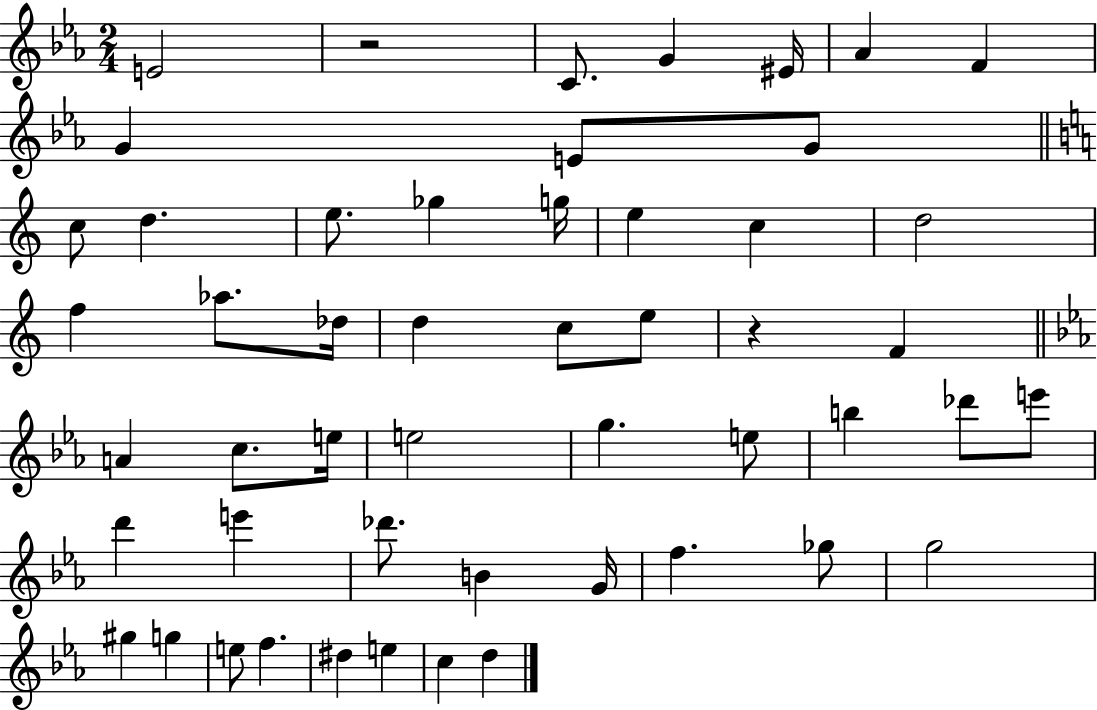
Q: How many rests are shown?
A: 2